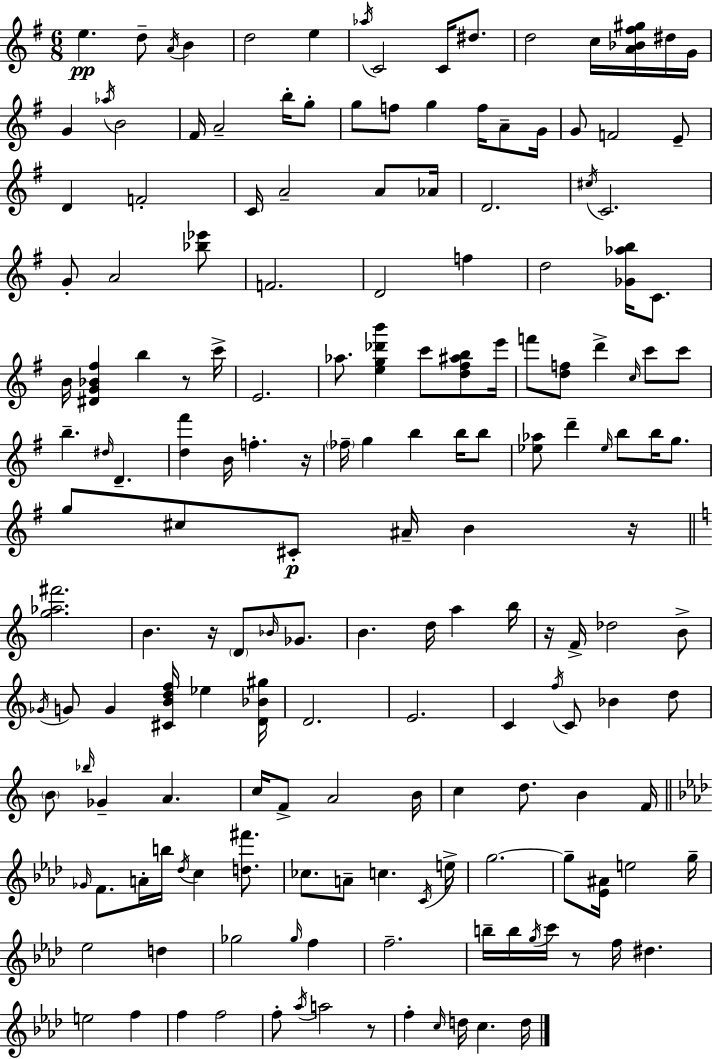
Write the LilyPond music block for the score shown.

{
  \clef treble
  \numericTimeSignature
  \time 6/8
  \key e \minor
  e''4.\pp d''8-- \acciaccatura { a'16 } b'4 | d''2 e''4 | \acciaccatura { aes''16 } c'2 c'16 dis''8. | d''2 c''16 <a' bes' fis'' gis''>16 dis''16 g'16 | \break g'4 \acciaccatura { aes''16 } b'2 | fis'16 a'2-- b''16-. g''8-. | g''8 f''8 g''4 f''16 a'8-- g'16 | g'8 f'2 e'8-- | \break d'4 f'2-. | c'16 a'2-- a'8 aes'16 | d'2. | \acciaccatura { cis''16 } c'2. | \break g'8-. a'2 <bes'' ees'''>8 | f'2. | d'2 f''4 | d''2 <ges' aes'' b''>16 c'8. | \break b'16 <dis' g' bes' fis''>4 b''4 r8 c'''16-> | e'2. | aes''8. <e'' g'' des''' b'''>4 c'''8 <d'' fis'' ais'' b''>8 e'''16 | f'''8 <d'' f''>8 d'''4-> \grace { c''16 } c'''8 c'''8 | \break b''4.-- \grace { dis''16 } d'4.-- | <d'' fis'''>4 b'16 f''4.-. r16 | \parenthesize fes''16-- g''4 b''4 b''16 b''8 | <ees'' aes''>8 d'''4-- \grace { ees''16 } b''8 b''16 g''8. | \break g''8 cis''8 cis'8-.\p ais'16-- b'4 r16 | \bar "||" \break \key c \major <g'' aes'' fis'''>2. | b'4. r16 \parenthesize d'8 \grace { bes'16 } ges'8. | b'4. d''16 a''4 b''16 | r16 f'16-> des''2 b'8-> | \break \acciaccatura { ges'16 } g'8 g'4 <cis' b' d'' f''>16 ees''4 <d' bes' gis''>16 | d'2. | e'2. | c'4 \acciaccatura { f''16 } c'8 bes'4 d''8 | \break \parenthesize b'8 \grace { bes''16 } ges'4-- a'4. | c''16 f'8-> a'2 b'16 | c''4 d''8. b'4 f'16 | \bar "||" \break \key aes \major \grace { ges'16 } f'8. a'16-. b''16 \acciaccatura { des''16 } c''4 <d'' fis'''>8. | ces''8. a'8-- c''4. \acciaccatura { c'16 } e''16-> | g''2.~ | g''8-- <ees' ais'>16 e''2 g''16-- | \break ees''2 d''4 | ges''2 \grace { ges''16 } f''4 | f''2.-- | b''16-- b''16 \acciaccatura { g''16 } c'''16 r8 f''16 dis''4. | \break e''2 f''4 | f''4 f''2 | f''8-. \acciaccatura { aes''16 } a''2 r8 | f''4-. \grace { c''16 } d''16 c''4. d''16 | \break \bar "|."
}